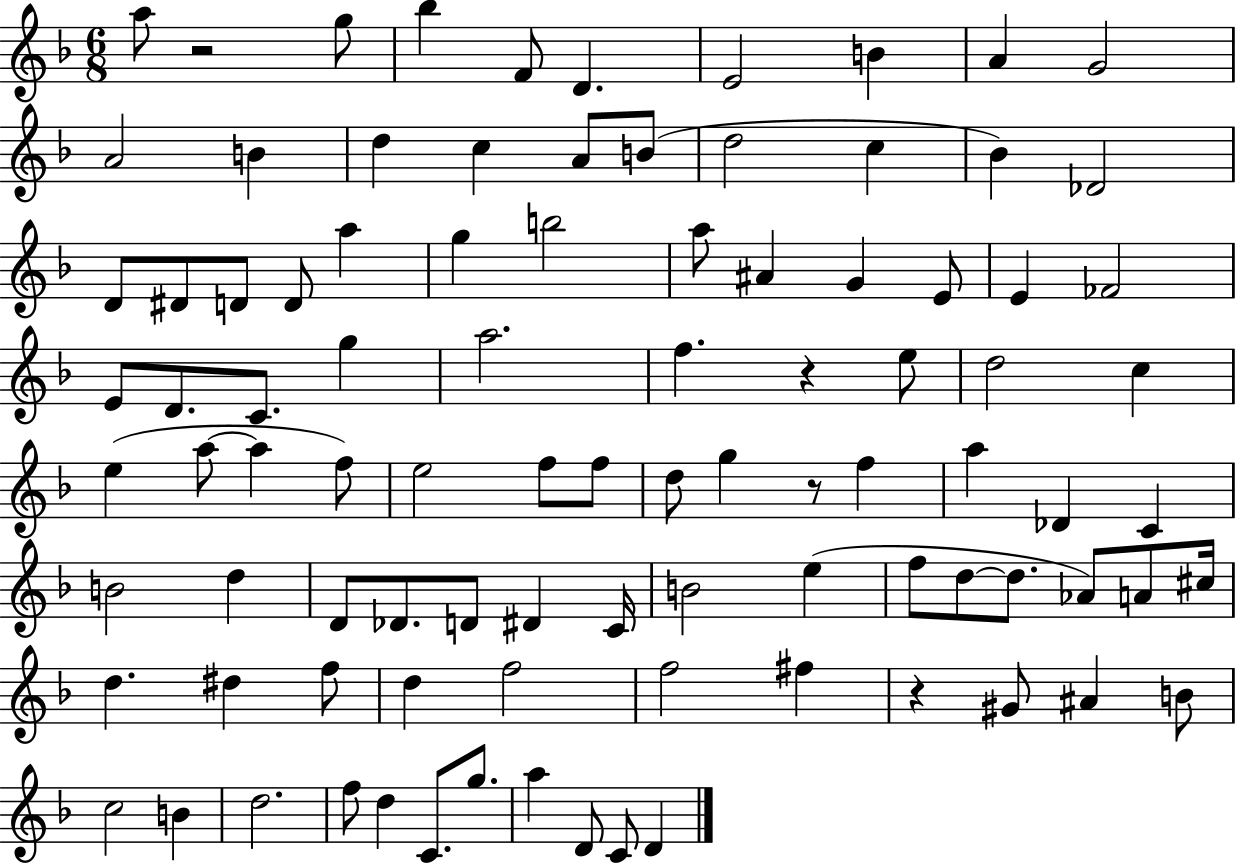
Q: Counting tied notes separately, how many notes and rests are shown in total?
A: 94